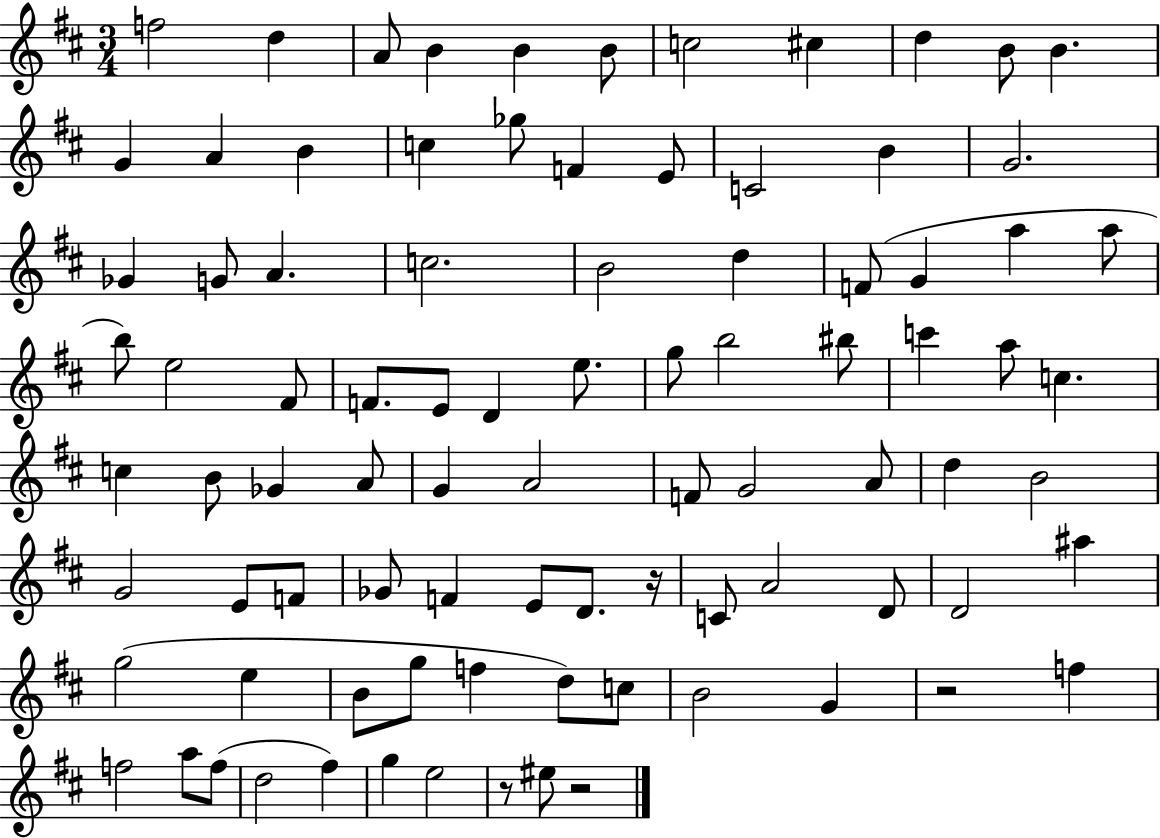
F5/h D5/q A4/e B4/q B4/q B4/e C5/h C#5/q D5/q B4/e B4/q. G4/q A4/q B4/q C5/q Gb5/e F4/q E4/e C4/h B4/q G4/h. Gb4/q G4/e A4/q. C5/h. B4/h D5/q F4/e G4/q A5/q A5/e B5/e E5/h F#4/e F4/e. E4/e D4/q E5/e. G5/e B5/h B#5/e C6/q A5/e C5/q. C5/q B4/e Gb4/q A4/e G4/q A4/h F4/e G4/h A4/e D5/q B4/h G4/h E4/e F4/e Gb4/e F4/q E4/e D4/e. R/s C4/e A4/h D4/e D4/h A#5/q G5/h E5/q B4/e G5/e F5/q D5/e C5/e B4/h G4/q R/h F5/q F5/h A5/e F5/e D5/h F#5/q G5/q E5/h R/e E#5/e R/h